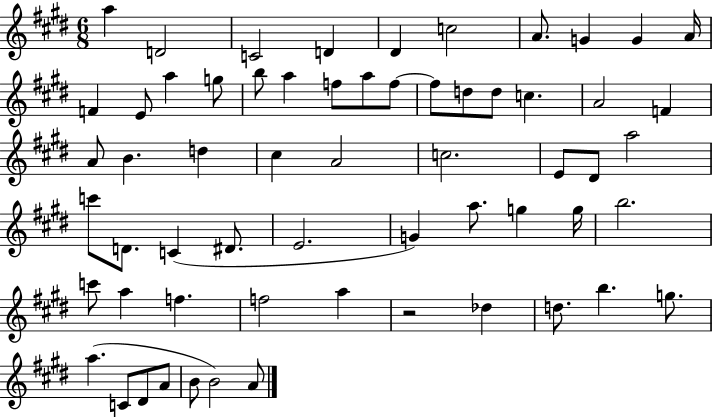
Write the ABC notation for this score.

X:1
T:
M:6/8
L:1/8
K:E
a2 =D4 | =C4 =D2 | D2 =c4 | A3/2 =G2 =G2 A/2 |
=F2 E a2 =g | b a2 =f a =f- | =f =d =d =c3 | A4 =F2 |
A B3 =d2 | c2 A4 | =c6 | E D a4 |
=c' =D3/2 (=C2 ^D3/2 | E6 | =G2) a3/2 =g2 =g/2 | b6 |
=c' a2 =f3 | =f4 a2 | z4 _d2 | =d3/2 b3 =g3/2 |
(a3 =C D A | B B4) A |]